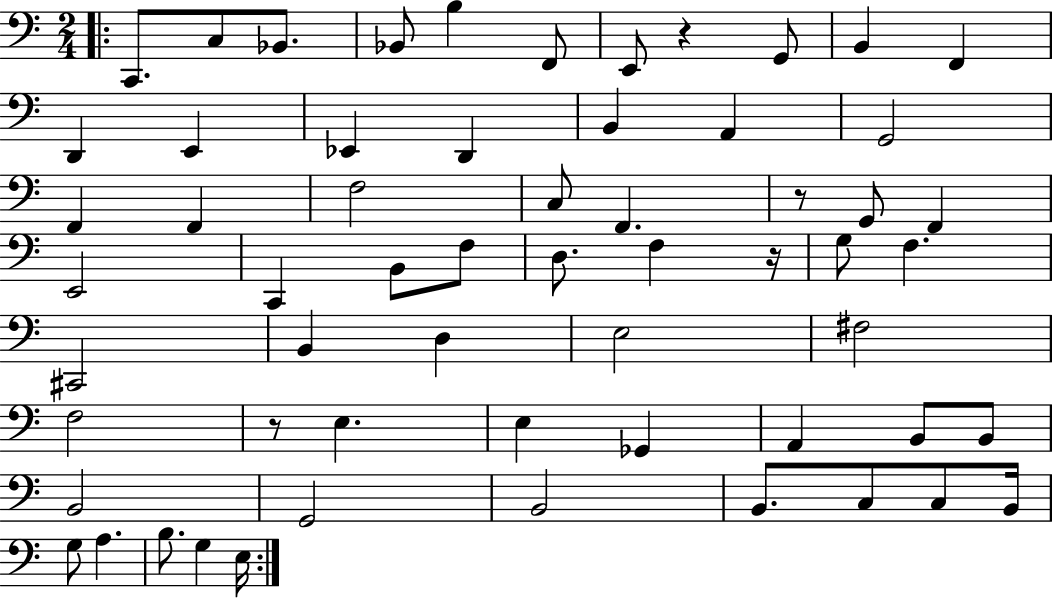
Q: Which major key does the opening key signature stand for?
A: C major